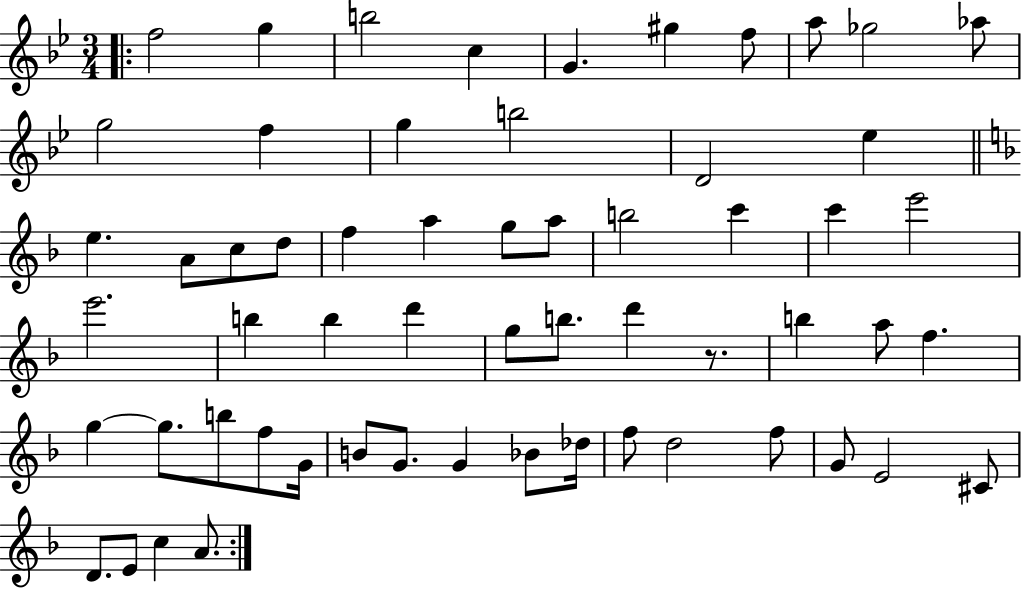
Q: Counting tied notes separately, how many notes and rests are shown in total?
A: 59